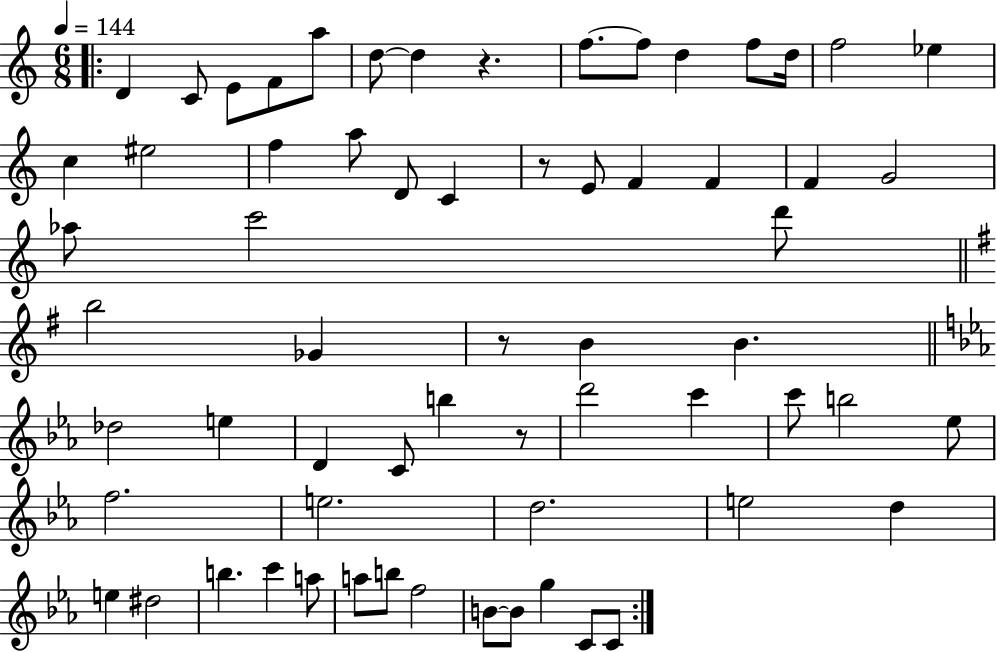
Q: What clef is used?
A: treble